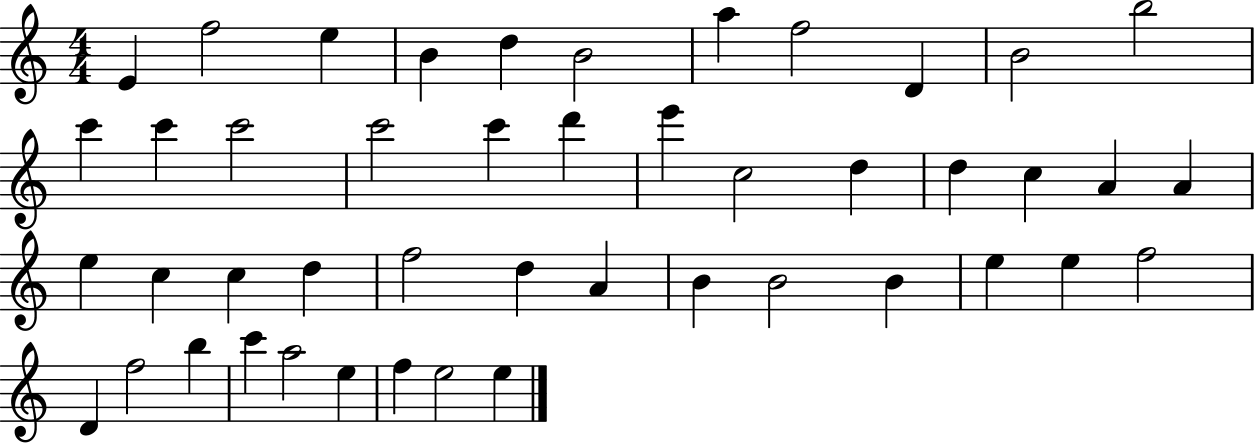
E4/q F5/h E5/q B4/q D5/q B4/h A5/q F5/h D4/q B4/h B5/h C6/q C6/q C6/h C6/h C6/q D6/q E6/q C5/h D5/q D5/q C5/q A4/q A4/q E5/q C5/q C5/q D5/q F5/h D5/q A4/q B4/q B4/h B4/q E5/q E5/q F5/h D4/q F5/h B5/q C6/q A5/h E5/q F5/q E5/h E5/q